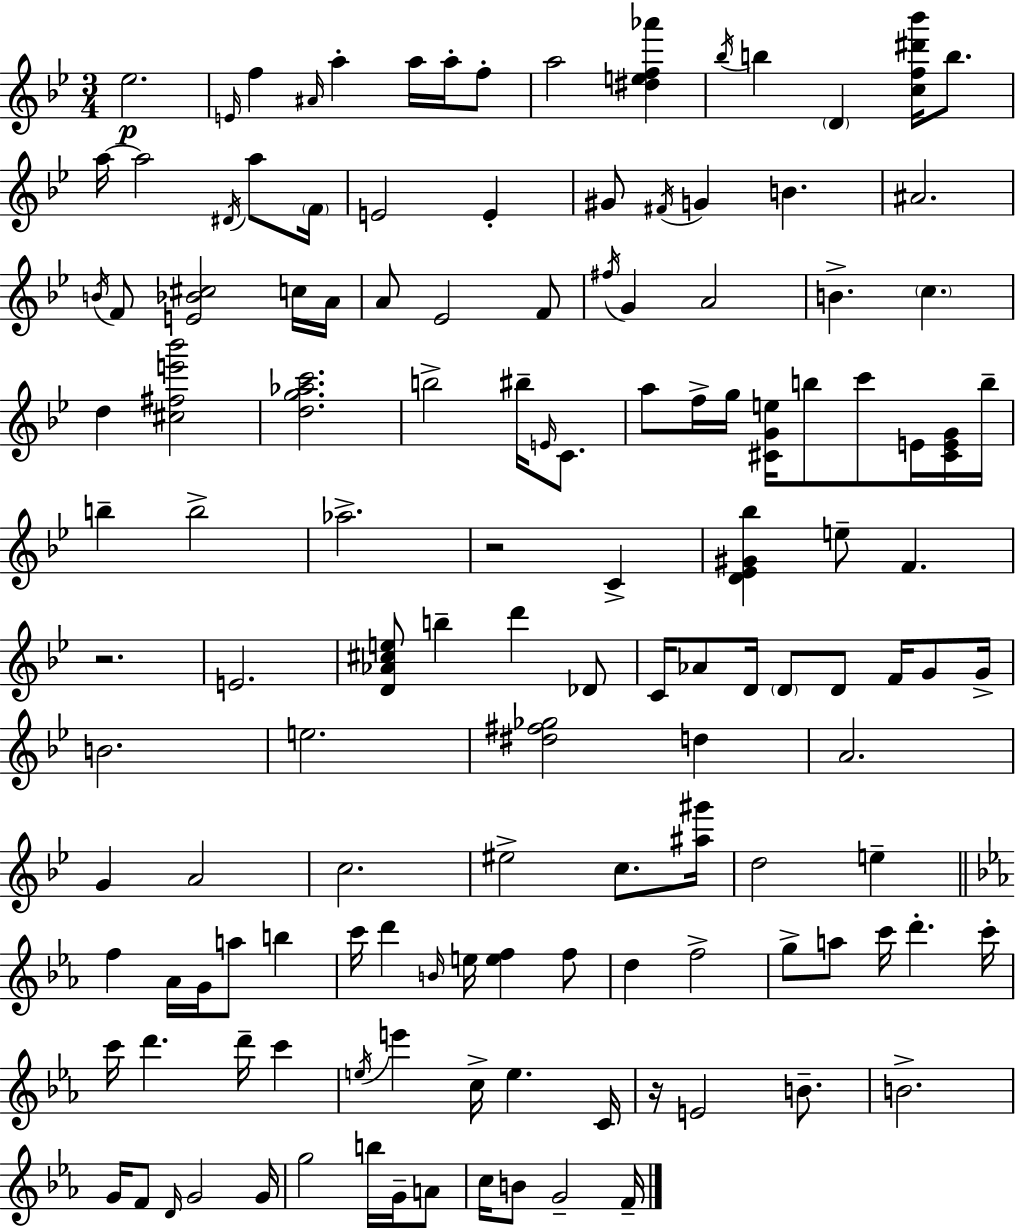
{
  \clef treble
  \numericTimeSignature
  \time 3/4
  \key g \minor
  ees''2.\p | \grace { e'16 } f''4 \grace { ais'16 } a''4-. a''16 a''16-. f''8-. | a''2 <dis'' e'' f'' aes'''>4 | \acciaccatura { bes''16 } b''4 \parenthesize d'4 <c'' f'' dis''' bes'''>16 b''8. | \break a''16~ a''2 \acciaccatura { dis'16 } a''8 \parenthesize f'16 | e'2 e'4-. | gis'8 \acciaccatura { fis'16 } g'4 b'4. | ais'2. | \break \acciaccatura { b'16 } f'8 <e' bes' cis''>2 c''16 a'16 | a'8 ees'2 f'8 | \acciaccatura { fis''16 } g'4 a'2 | b'4.-> \parenthesize c''4. | \break d''4 <cis'' fis'' e''' bes'''>2 | <d'' g'' aes'' c'''>2. | b''2-> bis''16-- \grace { e'16 } c'8. | a''8 f''16-> g''16 <cis' g' e''>16 b''8 c'''8 e'16 <cis' e' g'>16 b''16-- | \break b''4-- b''2-> | aes''2.-> | r2 c'4-> | <d' ees' gis' bes''>4 e''8-- f'4. | \break r2. | e'2. | <d' aes' cis'' e''>8 b''4-- d'''4 des'8 | c'16 aes'8 d'16 \parenthesize d'8 d'8 f'16 g'8 g'16-> | \break b'2. | e''2. | <dis'' fis'' ges''>2 d''4 | a'2. | \break g'4 a'2 | c''2. | eis''2-> c''8. <ais'' gis'''>16 | d''2 e''4-- | \break \bar "||" \break \key c \minor f''4 aes'16 g'16 a''8 b''4 | c'''16 d'''4 \grace { b'16 } e''16 <e'' f''>4 f''8 | d''4 f''2-> | g''8-> a''8 c'''16 d'''4.-. c'''16-. | \break c'''16 d'''4. d'''16-- c'''4 | \acciaccatura { e''16 } e'''4 c''16-> e''4. c'16 | r16 e'2 b'8.-- | b'2.-> | \break g'16 f'8 \grace { d'16 } g'2 g'16 | g''2 b''16 g'16-- a'8 | c''16 b'8 g'2-- f'16-- | \bar "|."
}